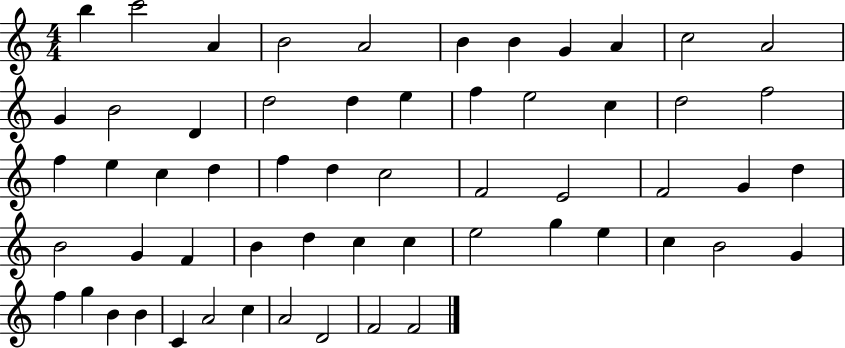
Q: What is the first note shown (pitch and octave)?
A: B5